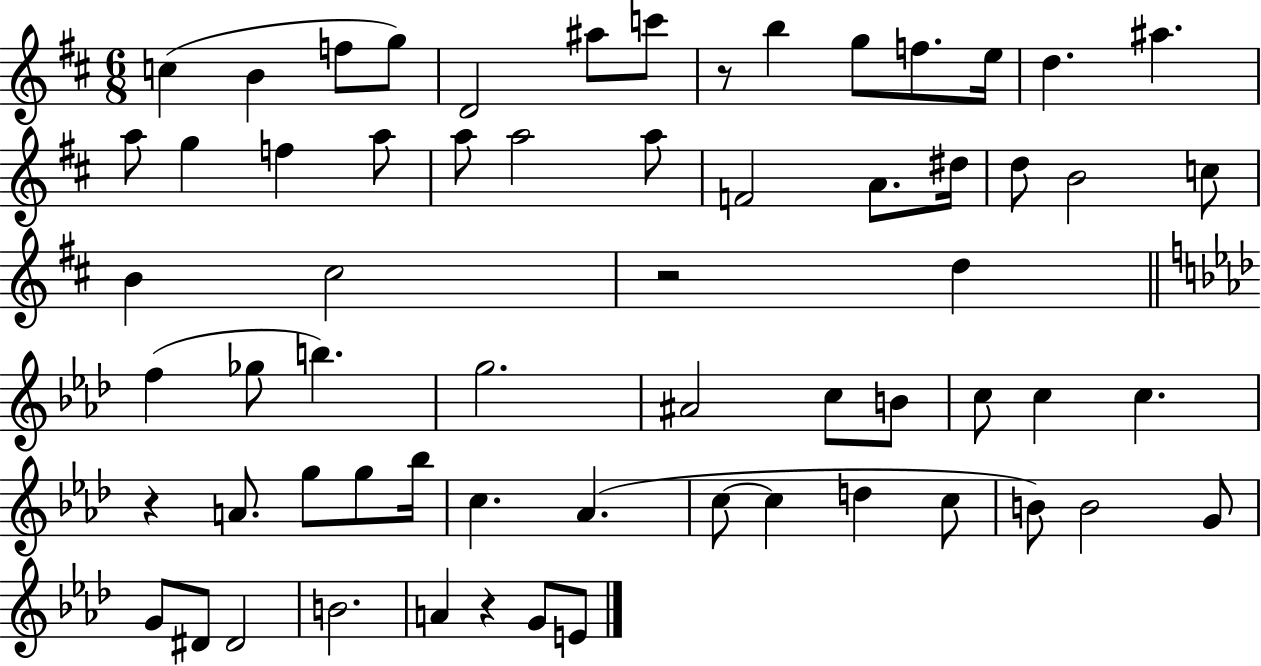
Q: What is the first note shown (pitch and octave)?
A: C5